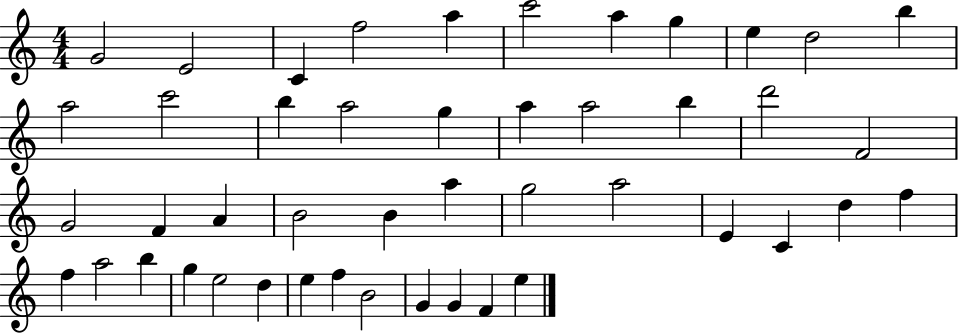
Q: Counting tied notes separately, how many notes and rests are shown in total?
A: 46